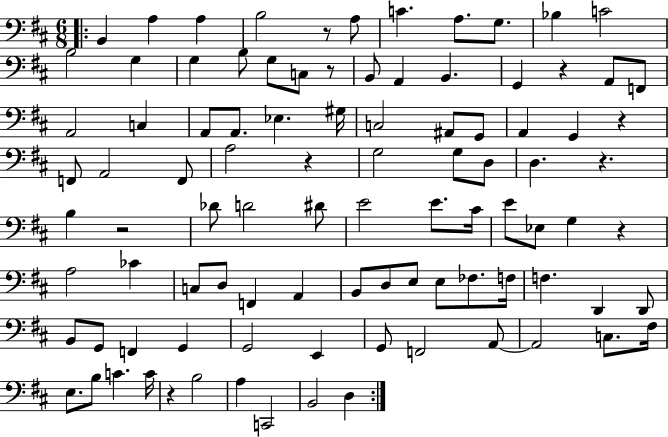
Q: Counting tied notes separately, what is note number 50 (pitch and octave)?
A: Eb3